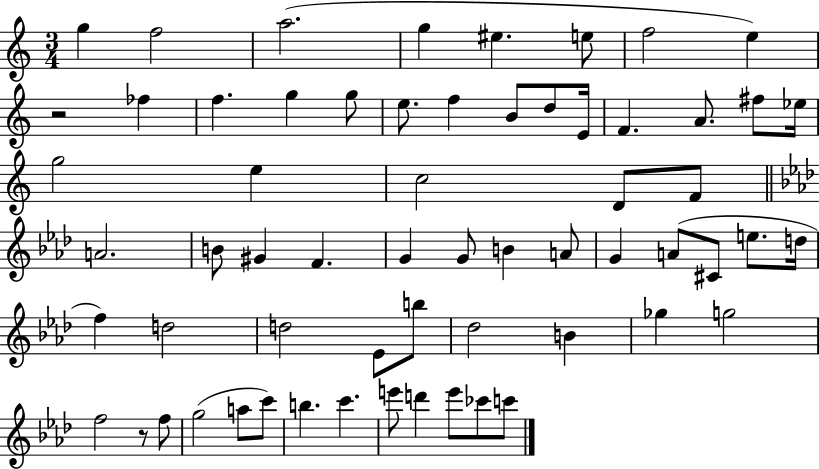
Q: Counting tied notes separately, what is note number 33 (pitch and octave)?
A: B4